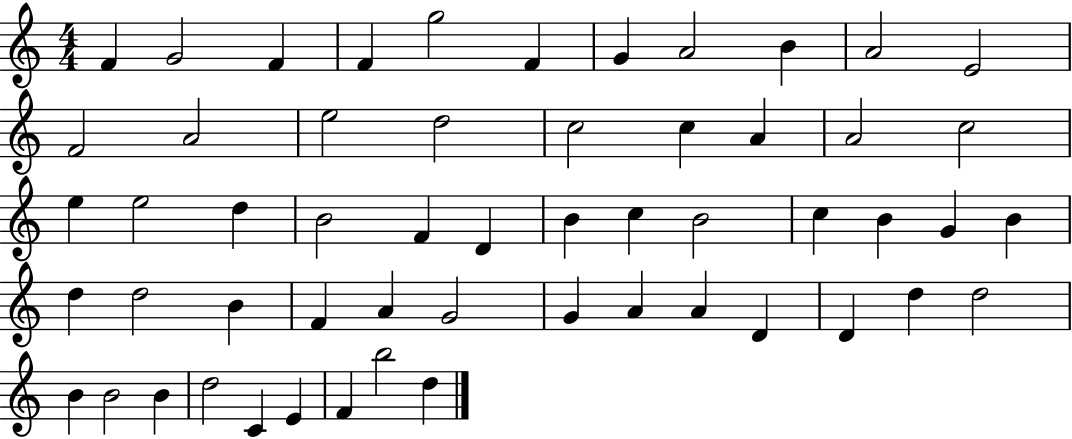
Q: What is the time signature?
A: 4/4